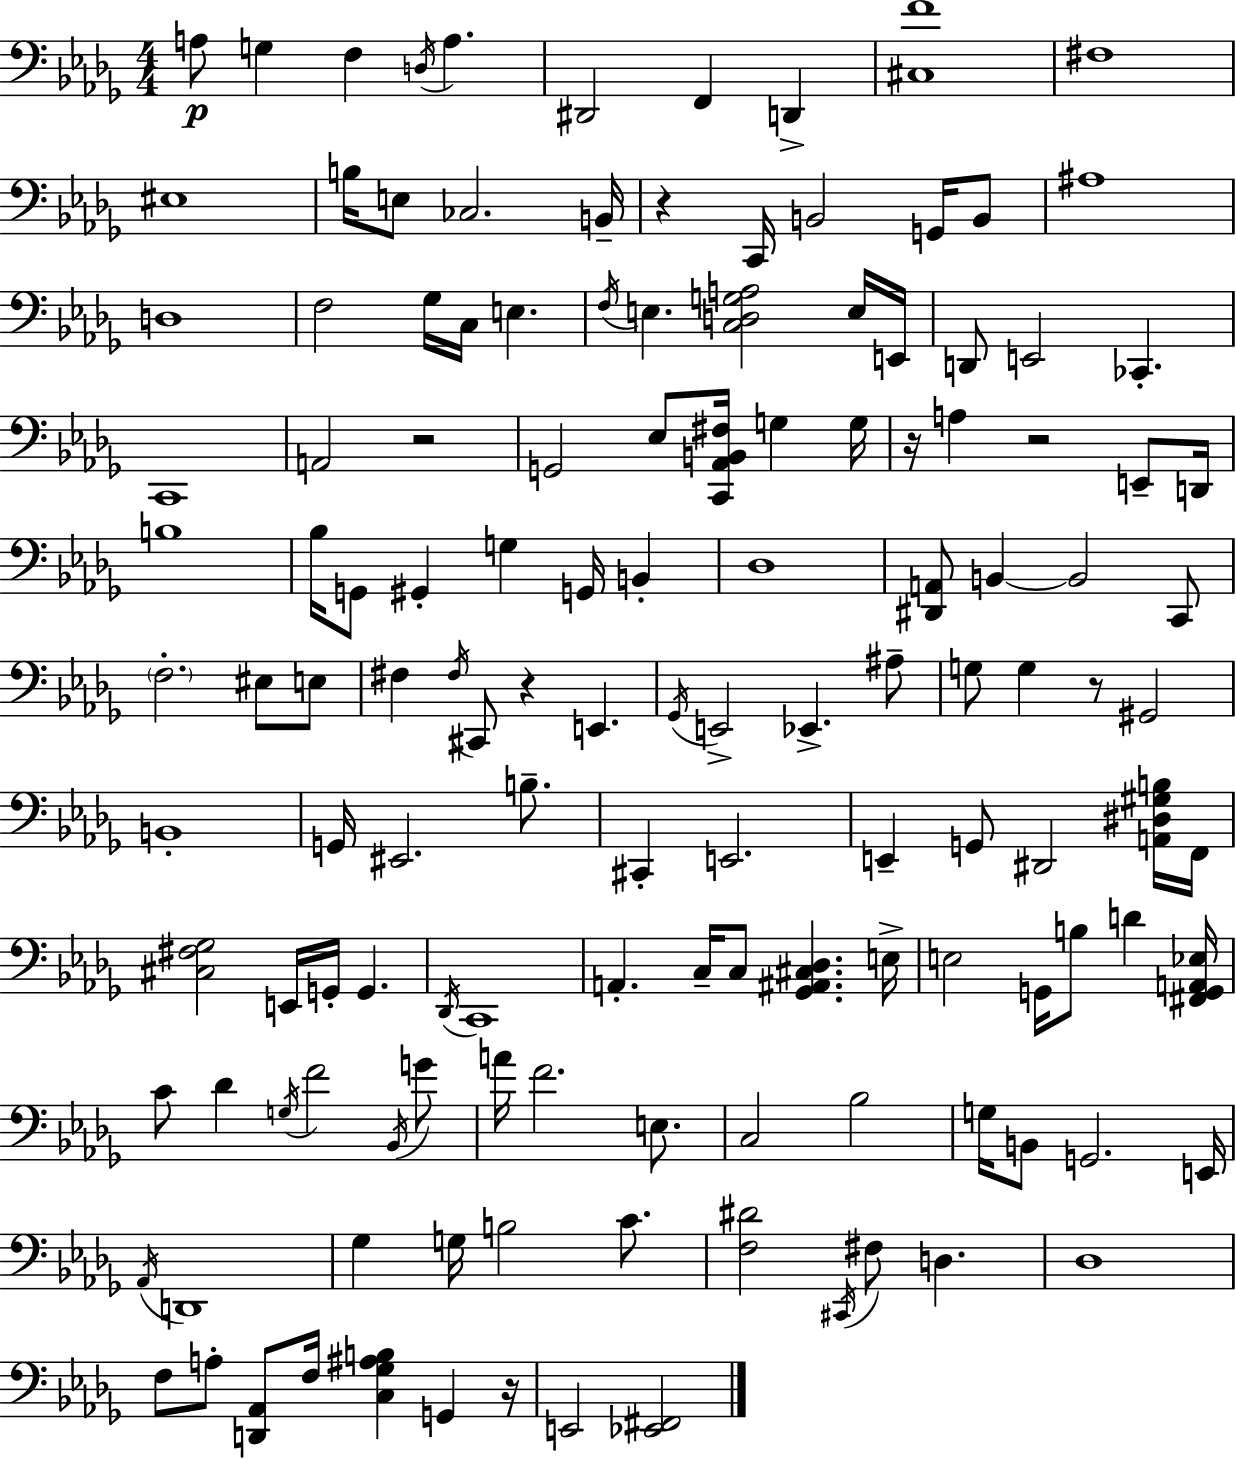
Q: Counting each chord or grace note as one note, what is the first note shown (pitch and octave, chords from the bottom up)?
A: A3